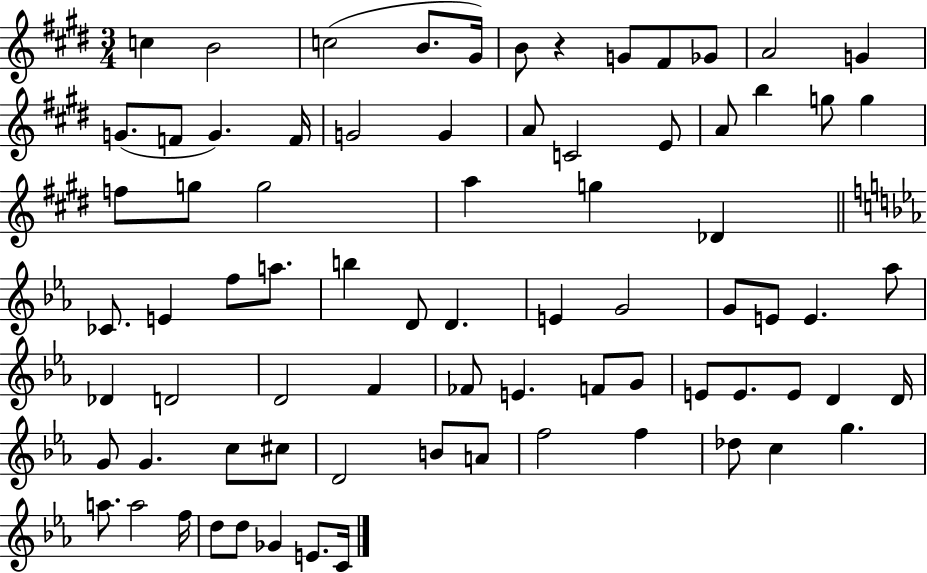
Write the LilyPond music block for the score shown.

{
  \clef treble
  \numericTimeSignature
  \time 3/4
  \key e \major
  c''4 b'2 | c''2( b'8. gis'16) | b'8 r4 g'8 fis'8 ges'8 | a'2 g'4 | \break g'8.( f'8 g'4.) f'16 | g'2 g'4 | a'8 c'2 e'8 | a'8 b''4 g''8 g''4 | \break f''8 g''8 g''2 | a''4 g''4 des'4 | \bar "||" \break \key ees \major ces'8. e'4 f''8 a''8. | b''4 d'8 d'4. | e'4 g'2 | g'8 e'8 e'4. aes''8 | \break des'4 d'2 | d'2 f'4 | fes'8 e'4. f'8 g'8 | e'8 e'8. e'8 d'4 d'16 | \break g'8 g'4. c''8 cis''8 | d'2 b'8 a'8 | f''2 f''4 | des''8 c''4 g''4. | \break a''8. a''2 f''16 | d''8 d''8 ges'4 e'8. c'16 | \bar "|."
}